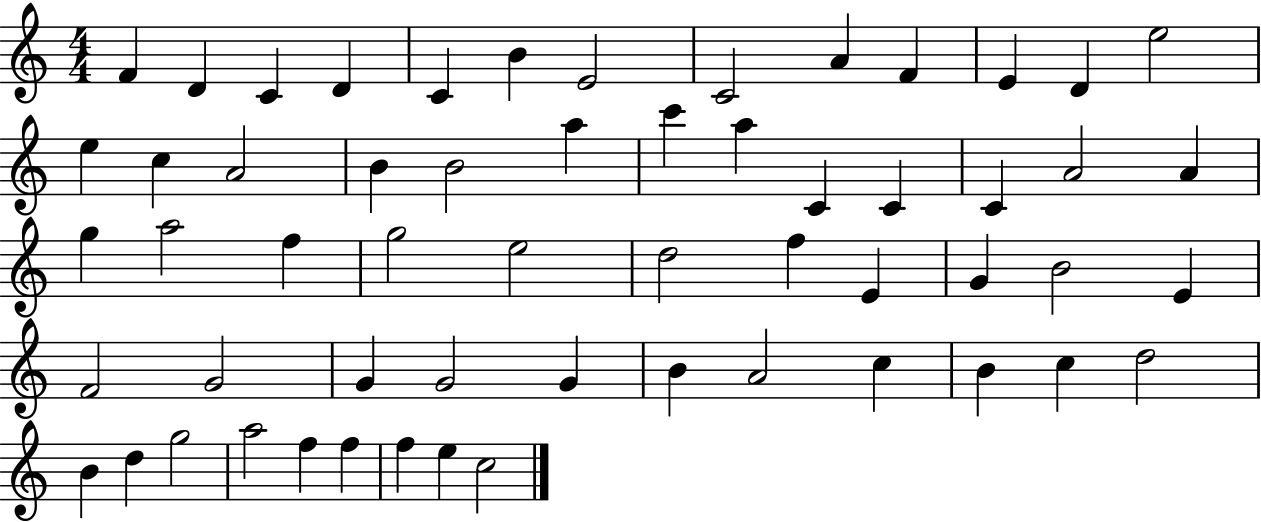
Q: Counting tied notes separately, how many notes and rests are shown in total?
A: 57